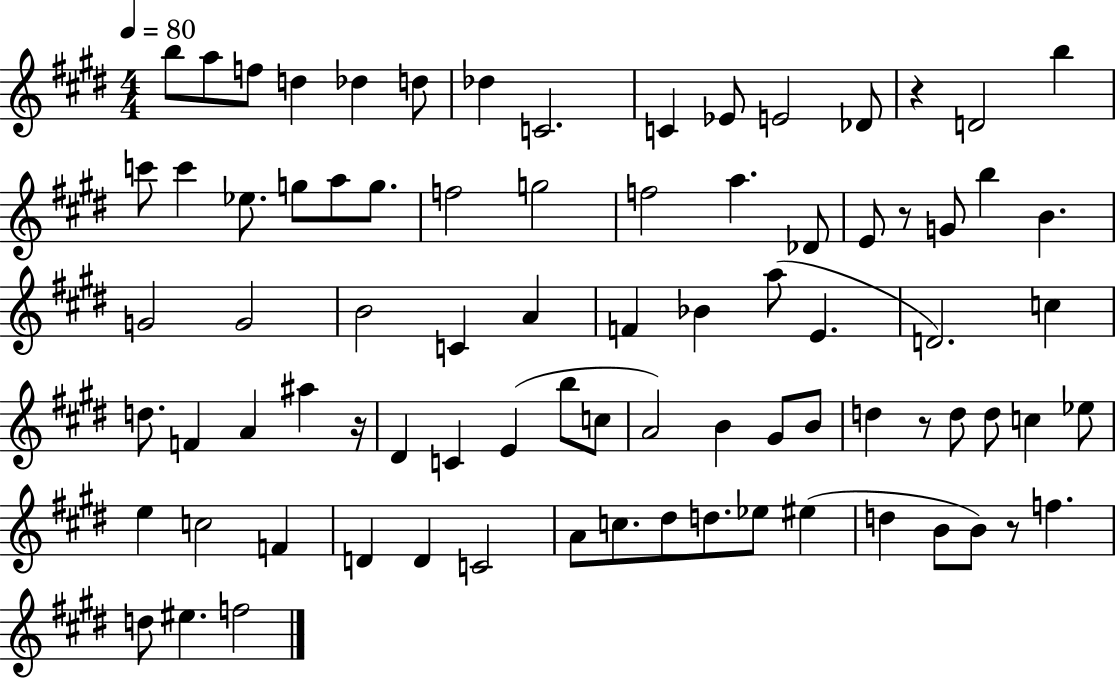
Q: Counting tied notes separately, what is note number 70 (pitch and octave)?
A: E#5